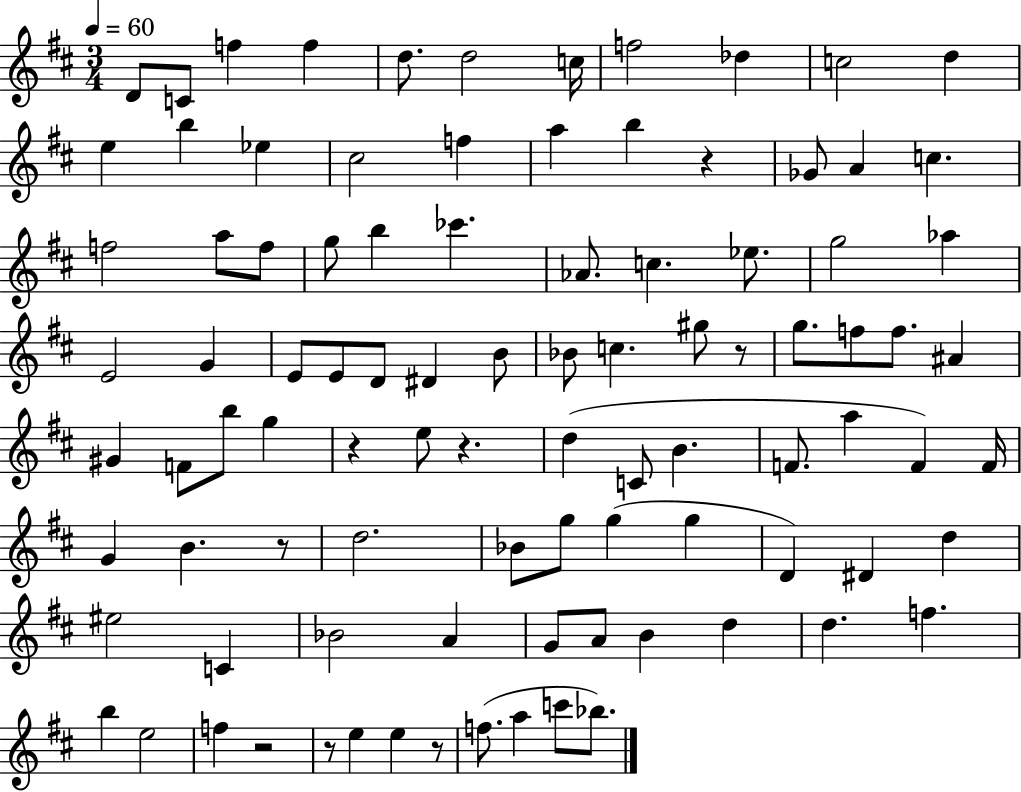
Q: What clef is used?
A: treble